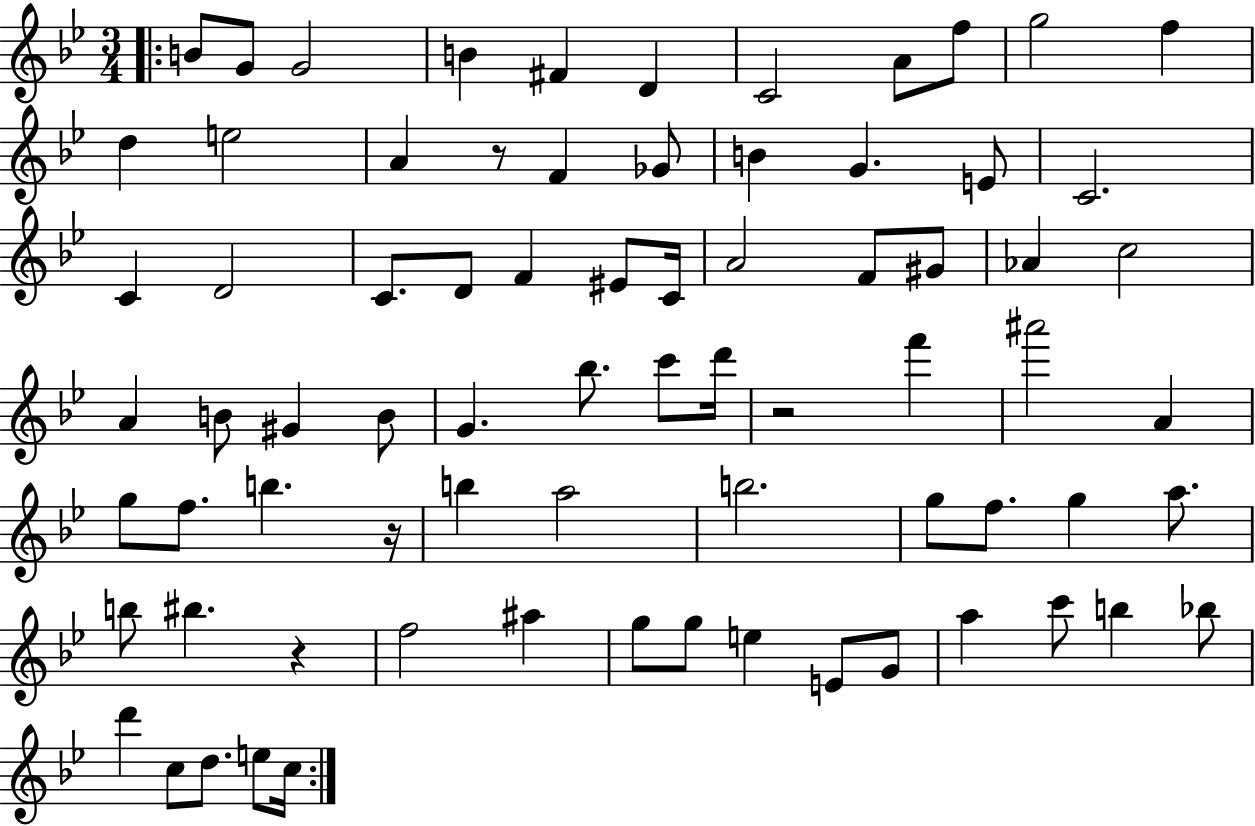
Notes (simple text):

B4/e G4/e G4/h B4/q F#4/q D4/q C4/h A4/e F5/e G5/h F5/q D5/q E5/h A4/q R/e F4/q Gb4/e B4/q G4/q. E4/e C4/h. C4/q D4/h C4/e. D4/e F4/q E#4/e C4/s A4/h F4/e G#4/e Ab4/q C5/h A4/q B4/e G#4/q B4/e G4/q. Bb5/e. C6/e D6/s R/h F6/q A#6/h A4/q G5/e F5/e. B5/q. R/s B5/q A5/h B5/h. G5/e F5/e. G5/q A5/e. B5/e B#5/q. R/q F5/h A#5/q G5/e G5/e E5/q E4/e G4/e A5/q C6/e B5/q Bb5/e D6/q C5/e D5/e. E5/e C5/s